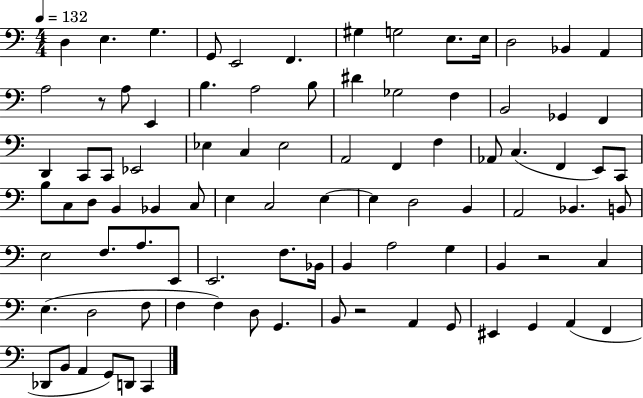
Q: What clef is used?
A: bass